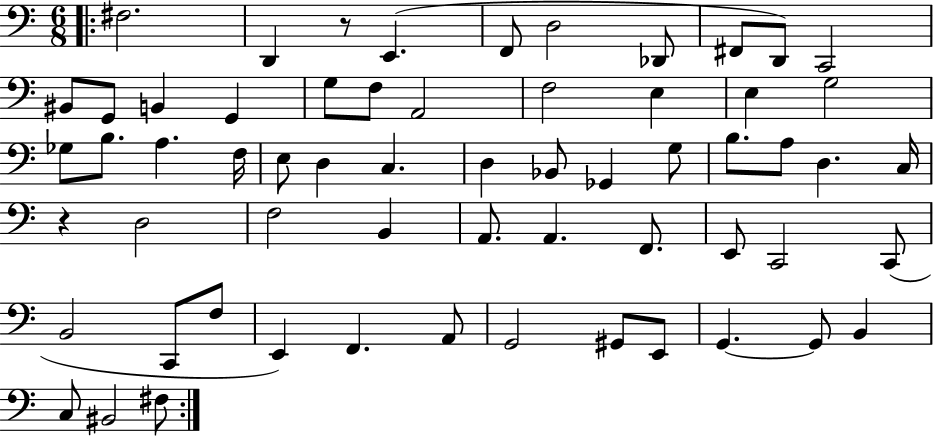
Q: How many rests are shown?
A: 2